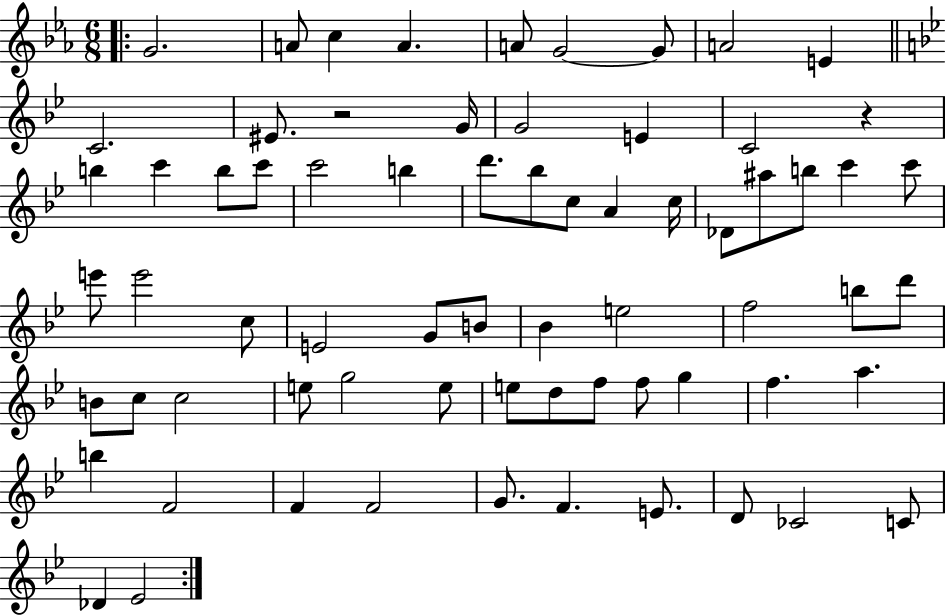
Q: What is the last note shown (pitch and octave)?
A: Eb4